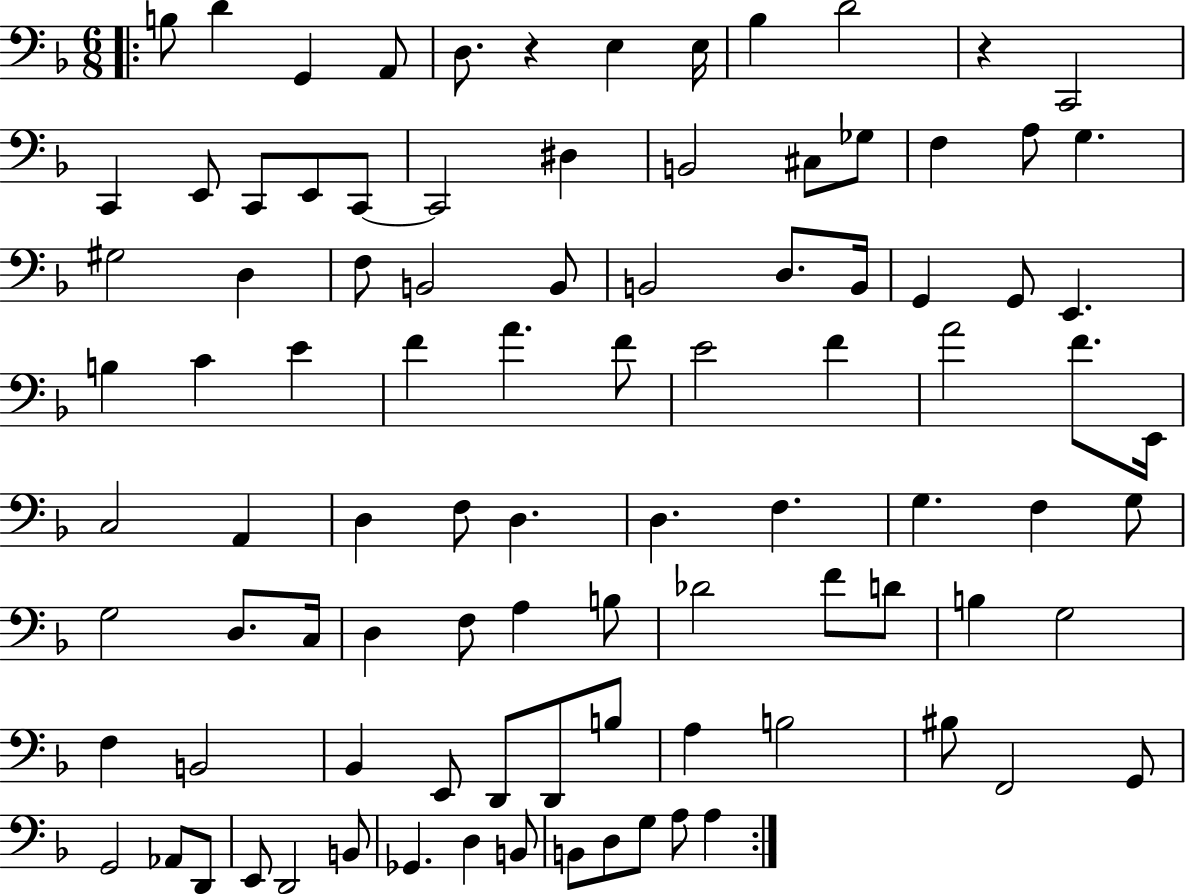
{
  \clef bass
  \numericTimeSignature
  \time 6/8
  \key f \major
  \repeat volta 2 { \bar ".|:" b8 d'4 g,4 a,8 | d8. r4 e4 e16 | bes4 d'2 | r4 c,2 | \break c,4 e,8 c,8 e,8 c,8~ | c,2 dis4 | b,2 cis8 ges8 | f4 a8 g4. | \break gis2 d4 | f8 b,2 b,8 | b,2 d8. b,16 | g,4 g,8 e,4. | \break b4 c'4 e'4 | f'4 a'4. f'8 | e'2 f'4 | a'2 f'8. e,16 | \break c2 a,4 | d4 f8 d4. | d4. f4. | g4. f4 g8 | \break g2 d8. c16 | d4 f8 a4 b8 | des'2 f'8 d'8 | b4 g2 | \break f4 b,2 | bes,4 e,8 d,8 d,8 b8 | a4 b2 | bis8 f,2 g,8 | \break g,2 aes,8 d,8 | e,8 d,2 b,8 | ges,4. d4 b,8 | b,8 d8 g8 a8 a4 | \break }
}